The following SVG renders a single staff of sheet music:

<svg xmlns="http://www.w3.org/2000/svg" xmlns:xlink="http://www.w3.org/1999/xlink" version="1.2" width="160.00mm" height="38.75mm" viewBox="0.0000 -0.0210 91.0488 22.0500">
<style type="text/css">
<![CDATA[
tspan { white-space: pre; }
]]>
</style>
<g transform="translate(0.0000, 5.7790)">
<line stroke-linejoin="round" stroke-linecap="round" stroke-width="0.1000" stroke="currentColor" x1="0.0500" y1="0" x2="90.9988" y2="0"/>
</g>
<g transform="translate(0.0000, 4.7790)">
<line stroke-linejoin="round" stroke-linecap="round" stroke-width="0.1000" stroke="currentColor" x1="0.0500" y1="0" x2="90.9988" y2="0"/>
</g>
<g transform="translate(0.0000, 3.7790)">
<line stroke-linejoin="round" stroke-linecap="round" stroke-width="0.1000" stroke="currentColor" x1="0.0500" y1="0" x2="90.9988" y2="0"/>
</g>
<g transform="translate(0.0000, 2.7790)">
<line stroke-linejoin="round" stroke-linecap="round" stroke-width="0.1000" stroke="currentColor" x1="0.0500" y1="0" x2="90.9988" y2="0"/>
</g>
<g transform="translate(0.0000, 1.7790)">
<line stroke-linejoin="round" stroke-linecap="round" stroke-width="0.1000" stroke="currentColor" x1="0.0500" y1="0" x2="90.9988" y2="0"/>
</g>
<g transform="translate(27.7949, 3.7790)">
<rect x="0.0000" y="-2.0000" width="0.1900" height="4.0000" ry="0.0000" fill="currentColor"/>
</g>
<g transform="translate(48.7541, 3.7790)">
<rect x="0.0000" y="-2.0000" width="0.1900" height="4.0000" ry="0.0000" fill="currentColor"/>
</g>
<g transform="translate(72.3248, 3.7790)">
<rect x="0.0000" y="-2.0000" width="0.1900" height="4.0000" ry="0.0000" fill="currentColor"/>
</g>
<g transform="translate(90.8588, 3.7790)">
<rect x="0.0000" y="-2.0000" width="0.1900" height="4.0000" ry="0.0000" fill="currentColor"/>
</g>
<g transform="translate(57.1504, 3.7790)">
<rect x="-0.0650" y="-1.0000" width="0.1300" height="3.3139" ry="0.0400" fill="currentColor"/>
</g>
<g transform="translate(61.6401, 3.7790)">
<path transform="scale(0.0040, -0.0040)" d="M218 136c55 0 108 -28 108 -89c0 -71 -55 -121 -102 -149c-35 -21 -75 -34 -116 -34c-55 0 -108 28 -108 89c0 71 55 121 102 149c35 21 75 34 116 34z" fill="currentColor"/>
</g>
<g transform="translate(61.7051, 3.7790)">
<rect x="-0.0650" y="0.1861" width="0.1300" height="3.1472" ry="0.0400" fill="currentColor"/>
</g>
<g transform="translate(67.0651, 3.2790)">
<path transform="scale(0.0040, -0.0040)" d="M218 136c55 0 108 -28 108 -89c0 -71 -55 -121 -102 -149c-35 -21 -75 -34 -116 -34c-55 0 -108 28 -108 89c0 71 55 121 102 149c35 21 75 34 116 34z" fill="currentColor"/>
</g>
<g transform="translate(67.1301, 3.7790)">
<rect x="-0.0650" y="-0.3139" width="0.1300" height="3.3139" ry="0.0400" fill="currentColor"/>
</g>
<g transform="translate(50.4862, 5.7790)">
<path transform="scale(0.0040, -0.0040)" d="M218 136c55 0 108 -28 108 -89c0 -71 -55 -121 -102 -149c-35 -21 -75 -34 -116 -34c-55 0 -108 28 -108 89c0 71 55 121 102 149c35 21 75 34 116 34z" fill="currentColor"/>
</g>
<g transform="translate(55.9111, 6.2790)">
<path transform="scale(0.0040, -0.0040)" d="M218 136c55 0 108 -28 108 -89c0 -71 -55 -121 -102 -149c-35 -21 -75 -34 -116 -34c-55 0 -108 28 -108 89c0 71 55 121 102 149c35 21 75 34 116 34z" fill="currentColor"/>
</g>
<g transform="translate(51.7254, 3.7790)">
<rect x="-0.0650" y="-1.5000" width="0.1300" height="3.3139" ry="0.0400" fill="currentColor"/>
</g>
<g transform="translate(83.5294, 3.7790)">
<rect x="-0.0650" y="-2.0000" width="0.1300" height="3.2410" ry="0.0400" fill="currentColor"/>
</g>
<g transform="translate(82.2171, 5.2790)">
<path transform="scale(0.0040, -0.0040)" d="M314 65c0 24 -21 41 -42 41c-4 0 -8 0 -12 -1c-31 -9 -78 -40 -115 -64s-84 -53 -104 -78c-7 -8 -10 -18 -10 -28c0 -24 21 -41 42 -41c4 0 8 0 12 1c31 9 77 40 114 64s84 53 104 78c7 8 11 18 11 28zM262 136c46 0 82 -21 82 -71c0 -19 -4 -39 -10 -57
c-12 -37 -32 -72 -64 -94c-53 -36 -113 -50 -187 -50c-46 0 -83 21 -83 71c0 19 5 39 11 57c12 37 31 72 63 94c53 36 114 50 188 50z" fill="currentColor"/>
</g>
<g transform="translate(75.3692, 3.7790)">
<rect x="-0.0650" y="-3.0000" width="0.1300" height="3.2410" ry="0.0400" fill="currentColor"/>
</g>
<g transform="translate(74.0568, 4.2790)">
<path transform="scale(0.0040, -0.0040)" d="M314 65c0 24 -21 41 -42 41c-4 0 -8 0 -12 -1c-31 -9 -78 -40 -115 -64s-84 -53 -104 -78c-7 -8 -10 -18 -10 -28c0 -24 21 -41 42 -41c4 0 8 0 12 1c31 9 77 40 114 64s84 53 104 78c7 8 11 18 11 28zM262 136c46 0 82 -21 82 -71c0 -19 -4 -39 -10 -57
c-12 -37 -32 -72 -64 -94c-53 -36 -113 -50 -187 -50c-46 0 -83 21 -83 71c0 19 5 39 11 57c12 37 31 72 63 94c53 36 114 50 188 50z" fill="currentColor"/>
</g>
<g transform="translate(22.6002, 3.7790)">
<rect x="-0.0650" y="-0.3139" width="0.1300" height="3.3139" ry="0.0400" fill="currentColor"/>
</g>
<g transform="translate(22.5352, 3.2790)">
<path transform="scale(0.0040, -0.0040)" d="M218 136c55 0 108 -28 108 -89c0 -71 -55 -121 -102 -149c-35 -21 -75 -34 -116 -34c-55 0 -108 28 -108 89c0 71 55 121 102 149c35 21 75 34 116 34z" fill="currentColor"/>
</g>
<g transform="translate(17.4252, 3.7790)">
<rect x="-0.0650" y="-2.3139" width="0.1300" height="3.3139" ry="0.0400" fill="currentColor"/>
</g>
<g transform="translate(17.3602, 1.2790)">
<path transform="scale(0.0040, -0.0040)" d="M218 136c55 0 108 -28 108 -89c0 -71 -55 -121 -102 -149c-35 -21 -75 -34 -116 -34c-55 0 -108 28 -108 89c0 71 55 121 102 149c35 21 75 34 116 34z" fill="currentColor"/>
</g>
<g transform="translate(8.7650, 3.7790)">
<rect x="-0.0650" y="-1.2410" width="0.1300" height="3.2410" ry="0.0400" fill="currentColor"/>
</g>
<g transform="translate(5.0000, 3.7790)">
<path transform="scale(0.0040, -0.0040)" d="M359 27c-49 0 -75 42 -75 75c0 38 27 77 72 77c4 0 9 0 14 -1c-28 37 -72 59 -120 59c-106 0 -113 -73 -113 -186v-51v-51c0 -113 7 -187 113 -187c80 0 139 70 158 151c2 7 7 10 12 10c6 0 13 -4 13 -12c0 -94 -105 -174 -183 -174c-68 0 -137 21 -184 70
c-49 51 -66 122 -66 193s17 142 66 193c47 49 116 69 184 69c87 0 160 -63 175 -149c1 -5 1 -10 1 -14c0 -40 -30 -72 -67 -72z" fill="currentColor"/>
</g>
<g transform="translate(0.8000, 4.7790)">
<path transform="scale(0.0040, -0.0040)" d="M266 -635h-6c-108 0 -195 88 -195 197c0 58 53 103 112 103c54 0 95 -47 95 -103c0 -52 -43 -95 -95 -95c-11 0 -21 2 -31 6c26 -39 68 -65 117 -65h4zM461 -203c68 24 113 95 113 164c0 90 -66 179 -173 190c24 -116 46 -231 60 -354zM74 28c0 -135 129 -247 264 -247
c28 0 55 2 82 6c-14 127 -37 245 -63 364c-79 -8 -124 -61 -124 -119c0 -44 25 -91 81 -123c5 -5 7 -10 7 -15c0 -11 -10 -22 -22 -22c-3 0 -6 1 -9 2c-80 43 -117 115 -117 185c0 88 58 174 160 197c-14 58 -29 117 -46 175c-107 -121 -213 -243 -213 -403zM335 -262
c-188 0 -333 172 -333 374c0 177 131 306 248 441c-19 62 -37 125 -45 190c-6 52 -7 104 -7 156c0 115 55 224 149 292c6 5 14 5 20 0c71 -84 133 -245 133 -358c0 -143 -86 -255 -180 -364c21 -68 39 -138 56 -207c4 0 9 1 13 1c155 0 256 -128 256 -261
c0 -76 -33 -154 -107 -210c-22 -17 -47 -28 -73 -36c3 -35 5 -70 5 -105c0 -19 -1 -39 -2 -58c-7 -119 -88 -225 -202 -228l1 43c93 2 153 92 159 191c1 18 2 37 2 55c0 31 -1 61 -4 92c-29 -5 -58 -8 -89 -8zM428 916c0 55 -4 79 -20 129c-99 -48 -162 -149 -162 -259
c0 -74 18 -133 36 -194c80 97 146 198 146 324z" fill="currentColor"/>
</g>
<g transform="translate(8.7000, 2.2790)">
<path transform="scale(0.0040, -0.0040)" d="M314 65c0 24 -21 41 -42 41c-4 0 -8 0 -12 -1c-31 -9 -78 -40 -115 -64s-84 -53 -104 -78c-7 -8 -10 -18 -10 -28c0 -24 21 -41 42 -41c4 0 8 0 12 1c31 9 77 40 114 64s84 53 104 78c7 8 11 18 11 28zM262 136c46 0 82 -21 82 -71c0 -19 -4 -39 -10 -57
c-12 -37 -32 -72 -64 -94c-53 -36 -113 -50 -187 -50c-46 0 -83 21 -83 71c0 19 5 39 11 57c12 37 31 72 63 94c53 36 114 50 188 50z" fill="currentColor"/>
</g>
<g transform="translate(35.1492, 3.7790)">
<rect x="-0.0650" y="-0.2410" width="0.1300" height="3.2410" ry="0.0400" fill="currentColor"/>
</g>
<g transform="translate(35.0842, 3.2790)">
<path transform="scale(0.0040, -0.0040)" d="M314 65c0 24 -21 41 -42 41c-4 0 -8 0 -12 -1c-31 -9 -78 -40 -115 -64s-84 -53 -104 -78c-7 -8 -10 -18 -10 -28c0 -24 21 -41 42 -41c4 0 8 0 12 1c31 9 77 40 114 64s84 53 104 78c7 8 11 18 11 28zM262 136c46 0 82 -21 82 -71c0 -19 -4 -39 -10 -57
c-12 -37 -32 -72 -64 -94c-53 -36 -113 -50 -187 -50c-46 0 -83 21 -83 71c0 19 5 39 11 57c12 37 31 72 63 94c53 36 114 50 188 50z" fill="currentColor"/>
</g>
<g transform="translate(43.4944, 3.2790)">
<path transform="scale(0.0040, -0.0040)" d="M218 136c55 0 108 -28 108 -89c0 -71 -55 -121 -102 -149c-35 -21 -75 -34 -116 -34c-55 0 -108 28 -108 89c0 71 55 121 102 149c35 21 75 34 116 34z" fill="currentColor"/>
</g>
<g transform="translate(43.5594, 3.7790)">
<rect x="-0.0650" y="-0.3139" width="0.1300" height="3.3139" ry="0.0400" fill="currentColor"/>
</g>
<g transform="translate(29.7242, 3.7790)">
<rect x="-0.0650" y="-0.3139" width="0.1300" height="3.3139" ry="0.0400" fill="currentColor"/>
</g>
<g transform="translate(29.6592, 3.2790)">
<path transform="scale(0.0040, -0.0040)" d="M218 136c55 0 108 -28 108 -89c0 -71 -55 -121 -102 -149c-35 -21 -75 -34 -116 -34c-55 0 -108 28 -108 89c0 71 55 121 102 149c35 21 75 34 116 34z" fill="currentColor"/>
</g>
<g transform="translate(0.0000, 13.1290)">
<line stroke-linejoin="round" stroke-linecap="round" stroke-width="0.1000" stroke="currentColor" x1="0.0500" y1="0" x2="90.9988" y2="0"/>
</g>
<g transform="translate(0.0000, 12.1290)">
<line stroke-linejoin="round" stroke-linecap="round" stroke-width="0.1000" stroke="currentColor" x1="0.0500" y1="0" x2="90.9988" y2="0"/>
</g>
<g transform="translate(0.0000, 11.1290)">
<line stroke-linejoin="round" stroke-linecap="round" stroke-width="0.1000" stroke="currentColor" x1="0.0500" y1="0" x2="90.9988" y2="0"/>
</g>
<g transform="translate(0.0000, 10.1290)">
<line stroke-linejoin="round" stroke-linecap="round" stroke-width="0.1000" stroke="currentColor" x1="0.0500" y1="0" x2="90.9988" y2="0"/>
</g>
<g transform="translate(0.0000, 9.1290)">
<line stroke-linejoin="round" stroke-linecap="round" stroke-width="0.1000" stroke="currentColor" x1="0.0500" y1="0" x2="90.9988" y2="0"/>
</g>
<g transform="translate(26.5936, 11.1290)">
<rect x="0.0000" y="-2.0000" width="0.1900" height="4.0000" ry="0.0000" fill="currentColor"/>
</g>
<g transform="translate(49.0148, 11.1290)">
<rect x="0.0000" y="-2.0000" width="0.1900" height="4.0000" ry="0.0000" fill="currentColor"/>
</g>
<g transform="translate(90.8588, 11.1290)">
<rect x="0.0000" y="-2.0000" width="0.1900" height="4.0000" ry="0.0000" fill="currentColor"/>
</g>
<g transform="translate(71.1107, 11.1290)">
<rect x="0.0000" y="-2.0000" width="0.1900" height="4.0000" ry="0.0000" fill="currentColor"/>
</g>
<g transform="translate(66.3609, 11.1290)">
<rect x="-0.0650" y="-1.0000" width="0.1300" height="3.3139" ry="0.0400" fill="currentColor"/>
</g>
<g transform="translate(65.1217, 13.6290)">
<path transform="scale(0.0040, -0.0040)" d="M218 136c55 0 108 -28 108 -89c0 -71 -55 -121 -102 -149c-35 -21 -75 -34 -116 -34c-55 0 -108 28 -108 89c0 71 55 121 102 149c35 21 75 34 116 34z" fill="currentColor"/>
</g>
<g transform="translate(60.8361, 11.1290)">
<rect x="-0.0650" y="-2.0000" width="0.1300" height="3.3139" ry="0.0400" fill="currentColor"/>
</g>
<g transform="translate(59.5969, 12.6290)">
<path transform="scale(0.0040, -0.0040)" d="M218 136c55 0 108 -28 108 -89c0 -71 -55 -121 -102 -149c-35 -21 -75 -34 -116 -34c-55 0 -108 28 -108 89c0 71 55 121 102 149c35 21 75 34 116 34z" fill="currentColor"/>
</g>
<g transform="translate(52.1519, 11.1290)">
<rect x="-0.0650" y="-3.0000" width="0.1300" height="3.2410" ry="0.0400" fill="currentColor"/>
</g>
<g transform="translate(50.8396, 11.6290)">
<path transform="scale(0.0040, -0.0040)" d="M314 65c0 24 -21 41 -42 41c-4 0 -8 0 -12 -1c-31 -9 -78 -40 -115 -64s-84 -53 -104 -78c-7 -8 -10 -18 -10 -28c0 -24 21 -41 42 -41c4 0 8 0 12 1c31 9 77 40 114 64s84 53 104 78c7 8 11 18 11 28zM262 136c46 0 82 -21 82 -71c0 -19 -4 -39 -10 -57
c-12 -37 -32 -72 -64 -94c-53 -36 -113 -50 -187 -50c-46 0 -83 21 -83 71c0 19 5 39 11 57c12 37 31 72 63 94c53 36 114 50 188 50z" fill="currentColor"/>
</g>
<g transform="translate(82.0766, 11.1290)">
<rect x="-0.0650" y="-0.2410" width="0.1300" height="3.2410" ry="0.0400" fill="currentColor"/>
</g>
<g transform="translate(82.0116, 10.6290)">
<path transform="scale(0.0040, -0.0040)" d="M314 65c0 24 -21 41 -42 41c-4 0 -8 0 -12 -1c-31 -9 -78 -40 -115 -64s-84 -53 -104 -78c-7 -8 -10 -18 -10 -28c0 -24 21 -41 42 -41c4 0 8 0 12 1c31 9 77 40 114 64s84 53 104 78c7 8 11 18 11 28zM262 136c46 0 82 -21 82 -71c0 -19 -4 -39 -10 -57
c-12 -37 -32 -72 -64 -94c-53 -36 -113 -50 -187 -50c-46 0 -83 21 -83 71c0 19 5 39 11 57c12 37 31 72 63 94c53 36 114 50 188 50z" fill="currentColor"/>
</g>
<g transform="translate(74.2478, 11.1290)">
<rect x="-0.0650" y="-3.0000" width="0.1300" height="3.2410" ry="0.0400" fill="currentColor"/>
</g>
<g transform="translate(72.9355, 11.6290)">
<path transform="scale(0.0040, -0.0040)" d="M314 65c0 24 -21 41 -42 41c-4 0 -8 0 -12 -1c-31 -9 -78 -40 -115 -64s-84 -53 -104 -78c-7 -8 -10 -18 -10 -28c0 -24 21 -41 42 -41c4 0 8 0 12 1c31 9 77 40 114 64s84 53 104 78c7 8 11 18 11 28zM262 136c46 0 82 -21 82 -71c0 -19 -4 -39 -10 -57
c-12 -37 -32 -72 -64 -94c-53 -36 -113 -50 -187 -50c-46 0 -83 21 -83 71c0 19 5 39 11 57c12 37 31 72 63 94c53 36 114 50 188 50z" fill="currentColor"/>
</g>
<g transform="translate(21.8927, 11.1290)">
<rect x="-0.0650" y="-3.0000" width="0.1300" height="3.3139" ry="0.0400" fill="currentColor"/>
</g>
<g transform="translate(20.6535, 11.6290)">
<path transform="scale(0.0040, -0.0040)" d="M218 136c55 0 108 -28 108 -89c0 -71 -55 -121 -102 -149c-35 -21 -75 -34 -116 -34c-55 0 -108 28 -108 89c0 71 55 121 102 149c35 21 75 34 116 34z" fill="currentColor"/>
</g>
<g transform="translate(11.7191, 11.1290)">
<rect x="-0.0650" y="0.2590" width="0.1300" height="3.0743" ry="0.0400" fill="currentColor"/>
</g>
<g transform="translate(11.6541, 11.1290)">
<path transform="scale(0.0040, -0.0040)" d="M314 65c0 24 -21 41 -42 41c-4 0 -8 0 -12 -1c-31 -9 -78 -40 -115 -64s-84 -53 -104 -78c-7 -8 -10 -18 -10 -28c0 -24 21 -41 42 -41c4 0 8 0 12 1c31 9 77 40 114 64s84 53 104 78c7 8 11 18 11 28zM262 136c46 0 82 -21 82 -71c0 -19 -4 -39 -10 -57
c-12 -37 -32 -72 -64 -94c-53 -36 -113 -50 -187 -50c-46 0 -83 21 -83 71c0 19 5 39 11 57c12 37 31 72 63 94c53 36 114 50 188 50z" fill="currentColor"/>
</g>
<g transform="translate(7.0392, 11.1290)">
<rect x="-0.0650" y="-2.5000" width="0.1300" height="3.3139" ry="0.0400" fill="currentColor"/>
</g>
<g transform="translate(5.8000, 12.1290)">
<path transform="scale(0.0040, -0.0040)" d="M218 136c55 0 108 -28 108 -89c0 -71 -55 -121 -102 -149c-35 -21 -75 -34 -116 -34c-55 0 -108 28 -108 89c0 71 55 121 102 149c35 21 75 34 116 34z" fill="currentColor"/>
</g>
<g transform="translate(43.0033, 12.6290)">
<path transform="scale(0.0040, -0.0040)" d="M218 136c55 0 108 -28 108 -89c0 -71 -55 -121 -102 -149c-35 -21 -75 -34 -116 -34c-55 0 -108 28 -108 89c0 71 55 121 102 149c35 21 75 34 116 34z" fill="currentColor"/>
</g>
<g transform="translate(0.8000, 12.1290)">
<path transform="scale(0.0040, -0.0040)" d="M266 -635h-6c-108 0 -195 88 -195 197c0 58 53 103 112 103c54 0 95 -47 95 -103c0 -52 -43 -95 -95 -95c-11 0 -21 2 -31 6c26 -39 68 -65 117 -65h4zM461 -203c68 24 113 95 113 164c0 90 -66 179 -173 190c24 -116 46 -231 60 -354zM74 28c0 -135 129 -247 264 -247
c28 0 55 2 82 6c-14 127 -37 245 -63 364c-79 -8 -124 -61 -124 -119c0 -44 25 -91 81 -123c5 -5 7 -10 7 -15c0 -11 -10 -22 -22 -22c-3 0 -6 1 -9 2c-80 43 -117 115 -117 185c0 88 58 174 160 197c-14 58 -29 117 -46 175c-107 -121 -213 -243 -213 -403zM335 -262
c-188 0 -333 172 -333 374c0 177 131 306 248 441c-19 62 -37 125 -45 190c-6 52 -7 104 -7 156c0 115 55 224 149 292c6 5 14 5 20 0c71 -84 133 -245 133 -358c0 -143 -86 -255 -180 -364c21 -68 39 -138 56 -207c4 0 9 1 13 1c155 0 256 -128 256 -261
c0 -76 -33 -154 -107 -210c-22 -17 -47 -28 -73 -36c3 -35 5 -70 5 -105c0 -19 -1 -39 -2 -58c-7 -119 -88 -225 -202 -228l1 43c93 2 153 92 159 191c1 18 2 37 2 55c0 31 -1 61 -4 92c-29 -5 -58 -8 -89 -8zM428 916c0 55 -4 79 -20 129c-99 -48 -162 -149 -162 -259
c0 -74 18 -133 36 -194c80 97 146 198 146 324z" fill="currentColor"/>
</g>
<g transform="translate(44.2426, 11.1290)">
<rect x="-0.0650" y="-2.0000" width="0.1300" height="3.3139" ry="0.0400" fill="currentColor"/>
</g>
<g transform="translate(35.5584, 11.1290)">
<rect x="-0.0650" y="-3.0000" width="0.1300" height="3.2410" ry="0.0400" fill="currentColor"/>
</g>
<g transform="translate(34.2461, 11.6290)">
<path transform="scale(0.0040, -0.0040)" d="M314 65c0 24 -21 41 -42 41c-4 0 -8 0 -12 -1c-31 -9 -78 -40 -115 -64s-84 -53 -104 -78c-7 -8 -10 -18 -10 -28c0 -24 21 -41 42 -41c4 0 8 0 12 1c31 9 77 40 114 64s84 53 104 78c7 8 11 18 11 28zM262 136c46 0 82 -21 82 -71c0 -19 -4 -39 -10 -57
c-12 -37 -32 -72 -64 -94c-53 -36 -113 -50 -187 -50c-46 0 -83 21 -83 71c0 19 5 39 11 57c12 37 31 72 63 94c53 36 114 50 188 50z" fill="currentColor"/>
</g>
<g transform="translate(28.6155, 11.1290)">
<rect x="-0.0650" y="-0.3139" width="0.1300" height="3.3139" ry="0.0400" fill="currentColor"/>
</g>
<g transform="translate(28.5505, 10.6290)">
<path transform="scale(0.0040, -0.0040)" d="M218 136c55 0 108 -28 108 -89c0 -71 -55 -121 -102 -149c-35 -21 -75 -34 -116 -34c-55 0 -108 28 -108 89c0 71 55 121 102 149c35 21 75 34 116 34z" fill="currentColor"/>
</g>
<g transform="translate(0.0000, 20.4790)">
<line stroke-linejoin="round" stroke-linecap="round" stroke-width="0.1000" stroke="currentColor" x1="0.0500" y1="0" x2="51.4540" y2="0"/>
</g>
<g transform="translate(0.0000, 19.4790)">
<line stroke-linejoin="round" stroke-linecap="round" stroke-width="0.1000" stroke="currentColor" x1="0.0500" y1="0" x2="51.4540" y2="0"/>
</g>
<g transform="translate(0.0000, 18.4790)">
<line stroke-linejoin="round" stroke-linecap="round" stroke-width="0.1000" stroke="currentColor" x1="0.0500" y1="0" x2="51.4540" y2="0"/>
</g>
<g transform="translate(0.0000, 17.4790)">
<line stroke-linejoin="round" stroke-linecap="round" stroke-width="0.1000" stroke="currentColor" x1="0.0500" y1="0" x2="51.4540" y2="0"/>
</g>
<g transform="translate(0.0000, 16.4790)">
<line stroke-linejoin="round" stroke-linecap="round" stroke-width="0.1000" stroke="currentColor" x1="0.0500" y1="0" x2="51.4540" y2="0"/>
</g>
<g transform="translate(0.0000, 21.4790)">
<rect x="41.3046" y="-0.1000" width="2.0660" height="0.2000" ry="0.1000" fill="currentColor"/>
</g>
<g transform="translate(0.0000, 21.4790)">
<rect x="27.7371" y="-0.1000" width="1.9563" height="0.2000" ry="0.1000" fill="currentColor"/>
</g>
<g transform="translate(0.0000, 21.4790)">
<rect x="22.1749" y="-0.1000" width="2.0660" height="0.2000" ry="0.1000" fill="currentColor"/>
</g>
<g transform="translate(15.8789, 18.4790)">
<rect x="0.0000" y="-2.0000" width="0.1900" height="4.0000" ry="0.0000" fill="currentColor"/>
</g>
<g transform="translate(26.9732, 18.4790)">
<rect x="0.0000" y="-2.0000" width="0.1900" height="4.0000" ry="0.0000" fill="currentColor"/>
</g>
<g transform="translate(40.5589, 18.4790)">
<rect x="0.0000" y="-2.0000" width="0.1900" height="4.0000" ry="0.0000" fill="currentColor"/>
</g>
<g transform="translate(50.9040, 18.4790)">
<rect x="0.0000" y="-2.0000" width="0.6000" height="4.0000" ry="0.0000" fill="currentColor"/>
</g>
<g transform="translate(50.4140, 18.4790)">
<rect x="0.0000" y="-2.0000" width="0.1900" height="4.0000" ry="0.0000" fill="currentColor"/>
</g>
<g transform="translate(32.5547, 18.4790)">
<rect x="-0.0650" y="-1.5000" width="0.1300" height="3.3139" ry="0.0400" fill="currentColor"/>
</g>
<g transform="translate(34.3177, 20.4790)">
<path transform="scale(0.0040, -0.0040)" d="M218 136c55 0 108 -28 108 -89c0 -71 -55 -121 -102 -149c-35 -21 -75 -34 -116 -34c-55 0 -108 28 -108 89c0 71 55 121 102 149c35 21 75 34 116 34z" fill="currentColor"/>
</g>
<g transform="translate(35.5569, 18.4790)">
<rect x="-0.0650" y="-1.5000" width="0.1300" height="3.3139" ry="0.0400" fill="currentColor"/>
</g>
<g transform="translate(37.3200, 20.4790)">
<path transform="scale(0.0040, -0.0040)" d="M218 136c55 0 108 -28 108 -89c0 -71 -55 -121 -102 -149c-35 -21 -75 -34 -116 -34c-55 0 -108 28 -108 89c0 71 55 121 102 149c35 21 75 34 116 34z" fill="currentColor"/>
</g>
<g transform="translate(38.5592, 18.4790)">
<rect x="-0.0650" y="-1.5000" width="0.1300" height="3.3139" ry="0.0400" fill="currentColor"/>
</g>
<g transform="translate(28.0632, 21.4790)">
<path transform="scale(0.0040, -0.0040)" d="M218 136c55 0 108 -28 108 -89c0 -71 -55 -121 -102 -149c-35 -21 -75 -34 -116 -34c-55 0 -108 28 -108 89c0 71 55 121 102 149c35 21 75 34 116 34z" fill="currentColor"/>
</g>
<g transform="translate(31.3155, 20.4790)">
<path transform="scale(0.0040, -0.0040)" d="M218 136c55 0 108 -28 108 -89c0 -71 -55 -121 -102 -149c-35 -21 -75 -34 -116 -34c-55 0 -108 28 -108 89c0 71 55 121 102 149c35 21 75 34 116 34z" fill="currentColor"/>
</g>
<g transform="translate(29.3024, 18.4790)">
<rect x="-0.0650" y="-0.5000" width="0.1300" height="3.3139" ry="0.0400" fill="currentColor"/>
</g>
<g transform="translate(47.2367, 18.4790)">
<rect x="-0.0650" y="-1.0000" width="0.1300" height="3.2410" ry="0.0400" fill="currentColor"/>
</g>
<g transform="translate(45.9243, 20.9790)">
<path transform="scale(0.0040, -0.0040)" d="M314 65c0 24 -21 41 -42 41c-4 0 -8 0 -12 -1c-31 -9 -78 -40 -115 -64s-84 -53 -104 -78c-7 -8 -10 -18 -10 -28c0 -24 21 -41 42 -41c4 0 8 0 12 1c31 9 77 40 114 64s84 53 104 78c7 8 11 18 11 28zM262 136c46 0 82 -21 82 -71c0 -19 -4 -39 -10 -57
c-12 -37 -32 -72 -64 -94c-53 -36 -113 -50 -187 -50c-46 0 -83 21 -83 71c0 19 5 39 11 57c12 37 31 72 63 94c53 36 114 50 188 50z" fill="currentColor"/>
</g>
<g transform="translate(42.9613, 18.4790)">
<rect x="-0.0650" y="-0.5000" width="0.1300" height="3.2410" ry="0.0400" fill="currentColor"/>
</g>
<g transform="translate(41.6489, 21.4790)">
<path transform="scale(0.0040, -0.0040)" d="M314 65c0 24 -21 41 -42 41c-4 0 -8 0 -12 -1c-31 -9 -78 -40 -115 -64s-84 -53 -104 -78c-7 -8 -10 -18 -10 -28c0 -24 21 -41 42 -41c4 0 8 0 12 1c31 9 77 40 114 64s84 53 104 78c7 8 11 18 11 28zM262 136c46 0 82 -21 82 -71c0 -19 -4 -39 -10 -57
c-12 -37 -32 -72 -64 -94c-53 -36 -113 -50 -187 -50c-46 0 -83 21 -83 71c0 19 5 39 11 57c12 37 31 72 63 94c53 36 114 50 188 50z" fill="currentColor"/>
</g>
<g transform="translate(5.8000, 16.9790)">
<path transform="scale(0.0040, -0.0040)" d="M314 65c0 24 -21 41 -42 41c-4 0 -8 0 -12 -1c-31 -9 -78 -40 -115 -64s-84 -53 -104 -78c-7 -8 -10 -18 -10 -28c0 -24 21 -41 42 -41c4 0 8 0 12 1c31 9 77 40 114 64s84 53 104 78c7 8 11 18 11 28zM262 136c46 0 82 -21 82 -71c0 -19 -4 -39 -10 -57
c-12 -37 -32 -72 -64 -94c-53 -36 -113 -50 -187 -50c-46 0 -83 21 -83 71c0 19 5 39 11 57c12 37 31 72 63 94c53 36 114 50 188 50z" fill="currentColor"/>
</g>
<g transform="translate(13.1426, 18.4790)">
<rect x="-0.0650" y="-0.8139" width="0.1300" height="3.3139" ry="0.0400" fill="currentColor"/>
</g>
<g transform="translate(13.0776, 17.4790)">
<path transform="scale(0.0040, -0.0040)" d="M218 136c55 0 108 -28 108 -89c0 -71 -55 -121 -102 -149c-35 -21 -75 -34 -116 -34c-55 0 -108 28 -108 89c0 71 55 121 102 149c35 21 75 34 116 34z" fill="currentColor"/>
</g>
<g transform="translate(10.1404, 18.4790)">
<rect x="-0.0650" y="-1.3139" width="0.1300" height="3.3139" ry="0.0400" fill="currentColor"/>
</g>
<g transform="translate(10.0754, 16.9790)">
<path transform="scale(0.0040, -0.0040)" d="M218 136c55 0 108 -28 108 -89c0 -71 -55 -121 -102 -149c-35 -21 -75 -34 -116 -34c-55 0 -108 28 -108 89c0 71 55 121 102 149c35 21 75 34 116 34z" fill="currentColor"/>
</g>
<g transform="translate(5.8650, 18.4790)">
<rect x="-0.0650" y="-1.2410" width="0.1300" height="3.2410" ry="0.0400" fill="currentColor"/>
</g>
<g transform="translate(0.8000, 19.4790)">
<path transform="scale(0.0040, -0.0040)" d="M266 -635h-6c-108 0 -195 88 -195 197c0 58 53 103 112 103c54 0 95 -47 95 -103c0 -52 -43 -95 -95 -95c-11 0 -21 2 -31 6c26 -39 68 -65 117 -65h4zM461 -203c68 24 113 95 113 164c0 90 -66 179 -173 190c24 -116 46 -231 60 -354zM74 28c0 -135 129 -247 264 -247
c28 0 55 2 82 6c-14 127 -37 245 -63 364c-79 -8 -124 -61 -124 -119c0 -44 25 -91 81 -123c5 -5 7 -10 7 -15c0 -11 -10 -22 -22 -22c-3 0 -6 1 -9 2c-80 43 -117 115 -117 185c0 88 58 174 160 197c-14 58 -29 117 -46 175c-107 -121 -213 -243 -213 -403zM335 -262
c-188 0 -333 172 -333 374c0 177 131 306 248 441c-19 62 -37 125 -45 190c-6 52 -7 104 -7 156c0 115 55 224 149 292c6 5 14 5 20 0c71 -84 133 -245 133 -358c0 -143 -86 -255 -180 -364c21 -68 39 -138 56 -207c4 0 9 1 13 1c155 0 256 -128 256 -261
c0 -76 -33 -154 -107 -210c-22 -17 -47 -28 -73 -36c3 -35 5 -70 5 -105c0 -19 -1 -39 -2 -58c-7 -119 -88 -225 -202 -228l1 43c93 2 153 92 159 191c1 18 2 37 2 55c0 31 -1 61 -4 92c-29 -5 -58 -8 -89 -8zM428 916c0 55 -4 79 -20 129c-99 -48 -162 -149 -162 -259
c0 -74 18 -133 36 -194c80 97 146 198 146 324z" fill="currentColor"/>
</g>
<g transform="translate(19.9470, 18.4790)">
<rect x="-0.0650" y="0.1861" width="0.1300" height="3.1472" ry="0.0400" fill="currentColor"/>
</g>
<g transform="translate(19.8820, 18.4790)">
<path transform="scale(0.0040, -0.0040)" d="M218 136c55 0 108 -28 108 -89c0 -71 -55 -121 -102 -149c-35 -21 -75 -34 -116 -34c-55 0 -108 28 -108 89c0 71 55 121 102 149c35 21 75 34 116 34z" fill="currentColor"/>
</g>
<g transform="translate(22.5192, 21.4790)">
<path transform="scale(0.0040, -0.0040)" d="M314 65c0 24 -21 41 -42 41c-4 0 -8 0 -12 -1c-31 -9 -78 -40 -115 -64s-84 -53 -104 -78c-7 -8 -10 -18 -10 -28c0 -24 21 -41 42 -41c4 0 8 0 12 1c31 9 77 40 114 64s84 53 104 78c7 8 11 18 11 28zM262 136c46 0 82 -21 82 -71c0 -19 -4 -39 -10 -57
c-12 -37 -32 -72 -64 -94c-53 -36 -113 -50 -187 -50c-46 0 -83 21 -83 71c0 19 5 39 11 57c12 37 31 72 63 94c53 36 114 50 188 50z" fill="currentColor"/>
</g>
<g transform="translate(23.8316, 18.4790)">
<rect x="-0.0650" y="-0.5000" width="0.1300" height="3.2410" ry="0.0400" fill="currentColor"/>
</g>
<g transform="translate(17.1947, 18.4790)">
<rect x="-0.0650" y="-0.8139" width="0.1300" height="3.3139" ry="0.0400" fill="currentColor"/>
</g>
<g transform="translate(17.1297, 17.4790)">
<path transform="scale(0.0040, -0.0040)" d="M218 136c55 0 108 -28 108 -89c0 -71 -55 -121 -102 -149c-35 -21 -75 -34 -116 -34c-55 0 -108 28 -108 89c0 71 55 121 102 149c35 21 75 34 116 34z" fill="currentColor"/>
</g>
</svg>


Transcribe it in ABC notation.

X:1
T:
M:C
L:1/8
K:C
e4 g2 c2 | c2 c4 c2 | E2 D2 B2 c2 | A4 F4 |
G2 B4 A2 | c2 A4 F2 | A4 F2 D2 | A4 c4 |
e4 e2 d2 | d2 B2 C4 | C2 E2 E2 E2 | C4 D4 |]